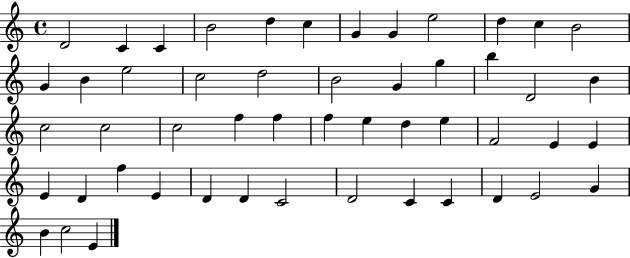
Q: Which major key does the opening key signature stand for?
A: C major